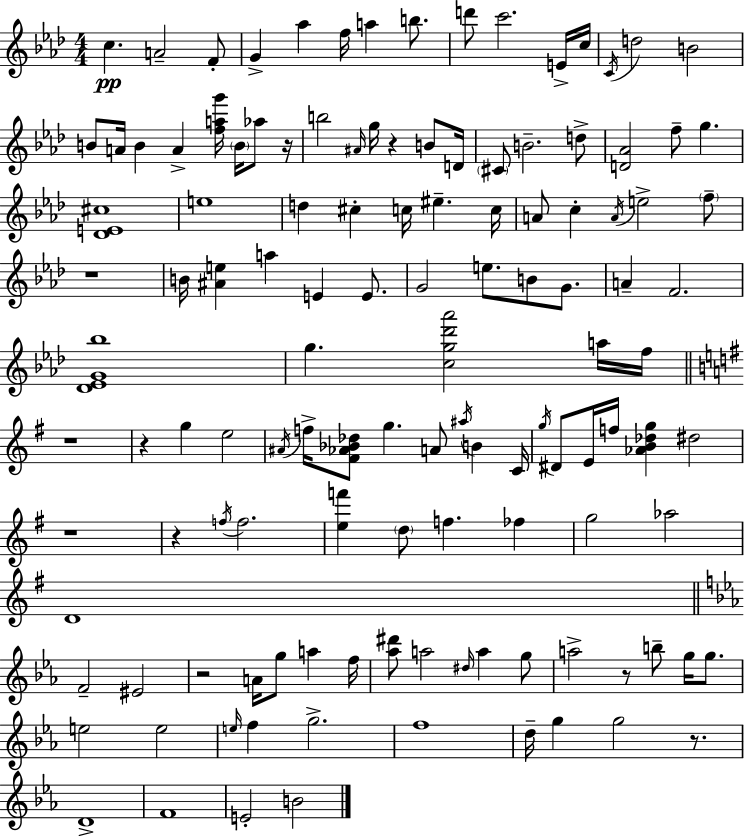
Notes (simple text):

C5/q. A4/h F4/e G4/q Ab5/q F5/s A5/q B5/e. D6/e C6/h. E4/s C5/s {C4/s} D5/h B4/h B4/e A4/s B4/q A4/q [F5,A5,G6]/s B4/s Ab5/e R/s B5/h {A#4/s} G5/s R/q B4/e D4/s C#4/e B4/h. D5/e [D4,Ab4]/h F5/e G5/q. [Db4,E4,C#5]/w E5/w D5/q C#5/q C5/s E#5/q. C5/s A4/e C5/q {A4/s} E5/h F5/e R/w B4/s [A#4,E5]/q A5/q E4/q E4/e. G4/h E5/e. B4/e G4/e. A4/q F4/h. [Db4,Eb4,G4,Bb5]/w G5/q. [C5,G5,Db6,Ab6]/h A5/s F5/s R/w R/q G5/q E5/h {A#4/s} F5/s [F#4,Ab4,Bb4,Db5]/e G5/q. A4/e {A#5/s} B4/q C4/s {G5/s} D#4/e E4/s F5/s [Ab4,B4,Db5,G5]/q D#5/h R/w R/q {F5/s} F5/h. [E5,F6]/q D5/e F5/q. Fb5/q G5/h Ab5/h D4/w F4/h E#4/h R/h A4/s G5/e A5/q F5/s [Ab5,D#6]/e A5/h {D#5/s} A5/q G5/e A5/h R/e B5/e G5/s G5/e. E5/h E5/h {E5/s} F5/q G5/h. F5/w D5/s G5/q G5/h R/e. D4/w F4/w E4/h B4/h